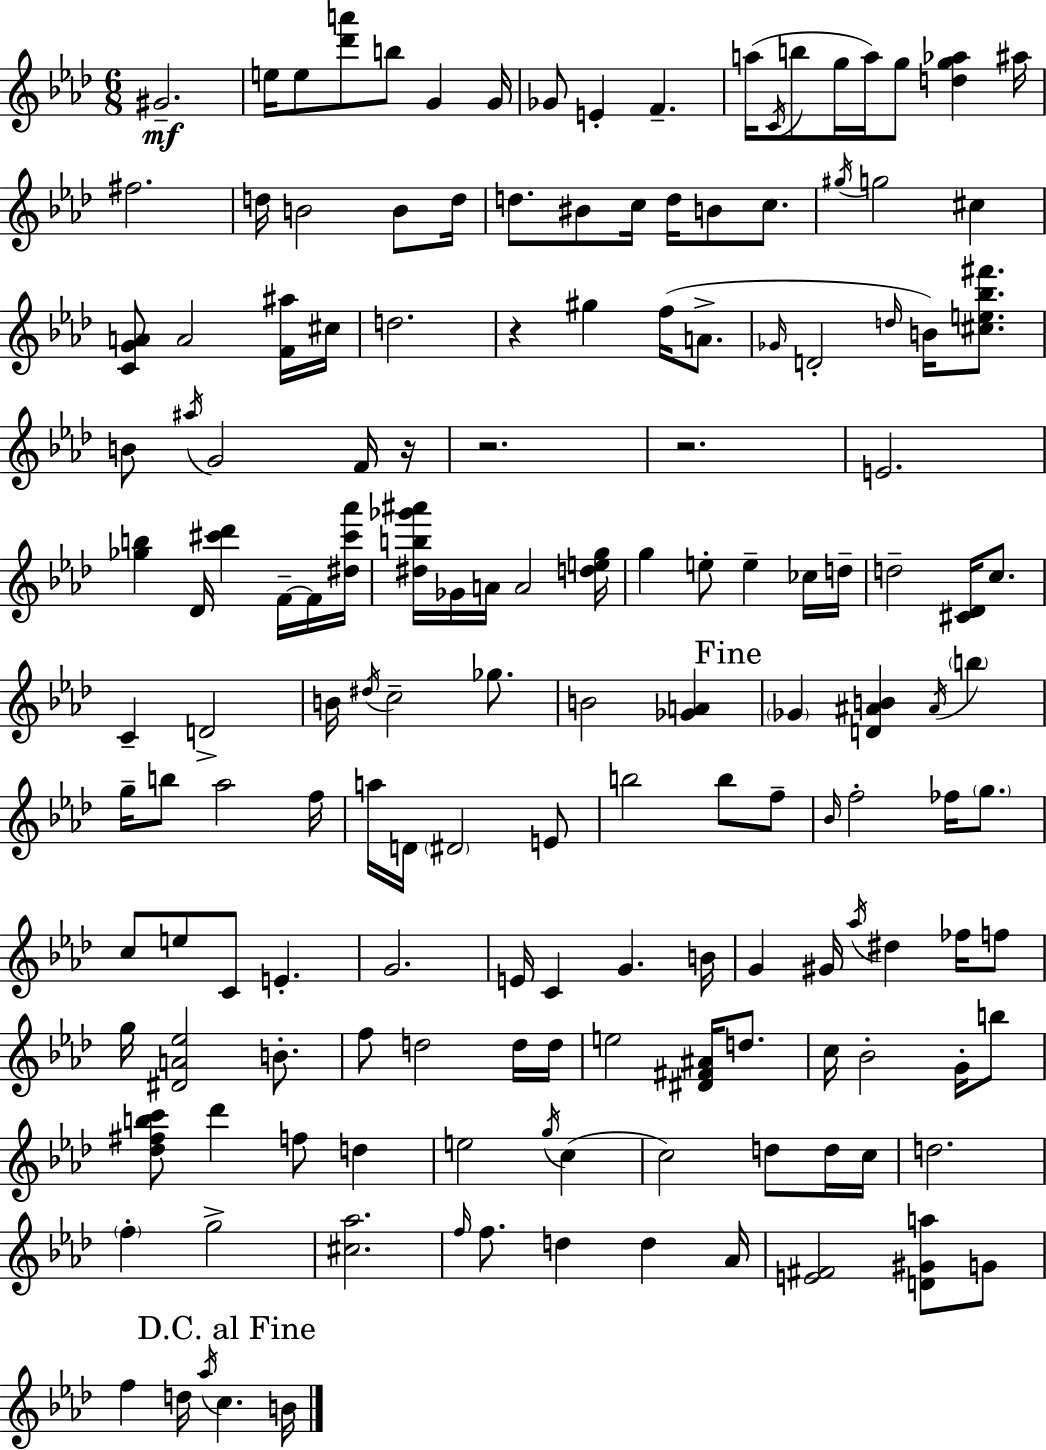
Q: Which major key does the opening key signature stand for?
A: Ab major